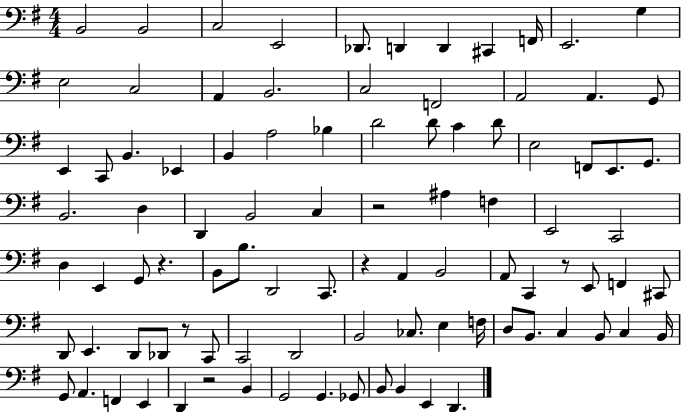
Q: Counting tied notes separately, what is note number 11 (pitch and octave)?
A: G3